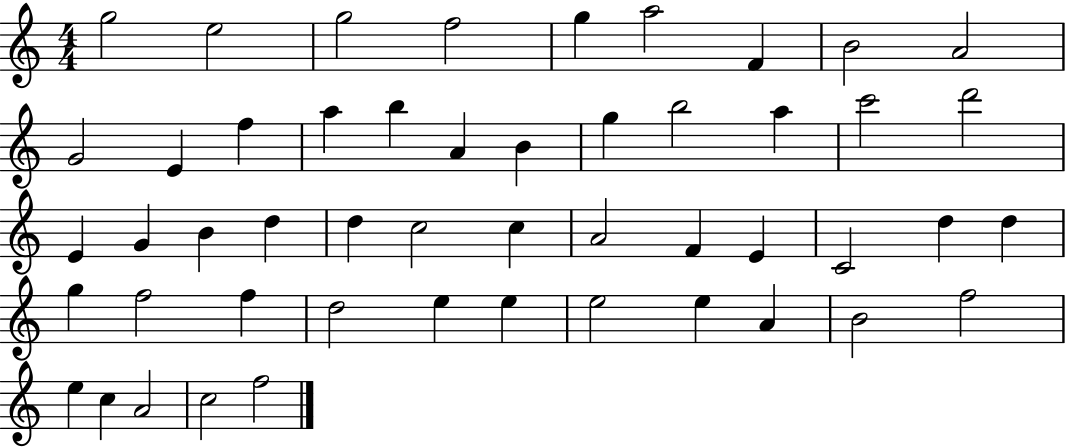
{
  \clef treble
  \numericTimeSignature
  \time 4/4
  \key c \major
  g''2 e''2 | g''2 f''2 | g''4 a''2 f'4 | b'2 a'2 | \break g'2 e'4 f''4 | a''4 b''4 a'4 b'4 | g''4 b''2 a''4 | c'''2 d'''2 | \break e'4 g'4 b'4 d''4 | d''4 c''2 c''4 | a'2 f'4 e'4 | c'2 d''4 d''4 | \break g''4 f''2 f''4 | d''2 e''4 e''4 | e''2 e''4 a'4 | b'2 f''2 | \break e''4 c''4 a'2 | c''2 f''2 | \bar "|."
}